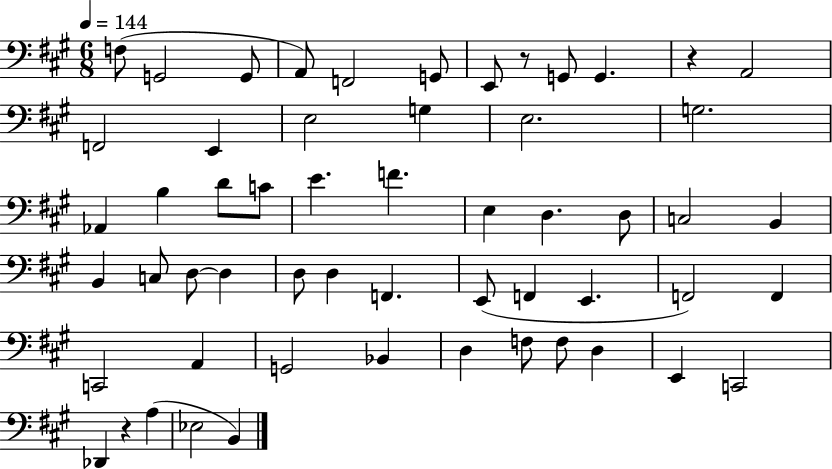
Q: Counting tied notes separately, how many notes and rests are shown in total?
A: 56